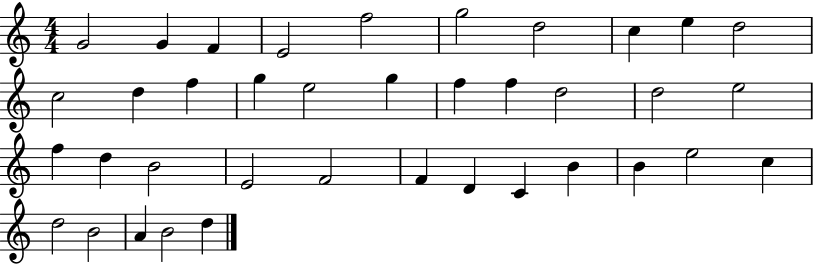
X:1
T:
M:4/4
L:1/8
K:C
G4 G2 F2 | E4 f4 | g4 d4 | c2 e2 d4 |
c4 d2 f2 | g2 e4 g2 | f2 f2 d4 | d4 e4 |
f2 d2 B4 | E4 F4 | F2 D2 C2 B2 | B2 e4 c2 |
d4 B4 | A2 B4 d2 |]